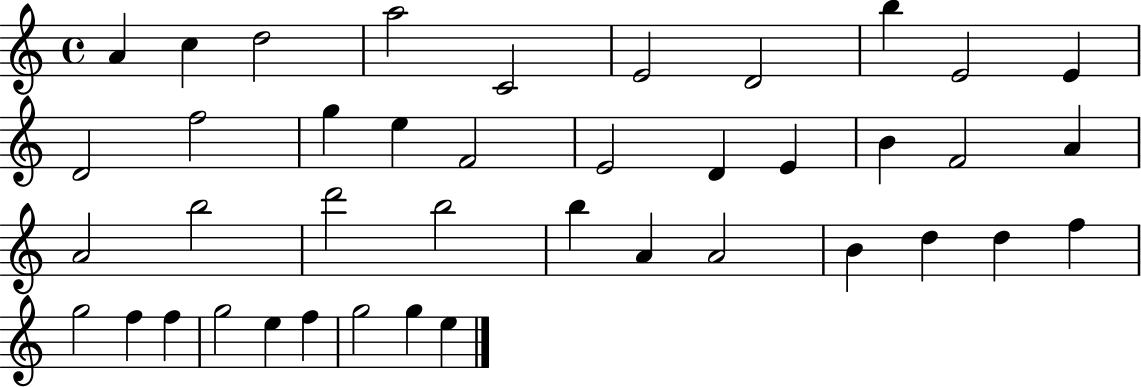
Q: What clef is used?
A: treble